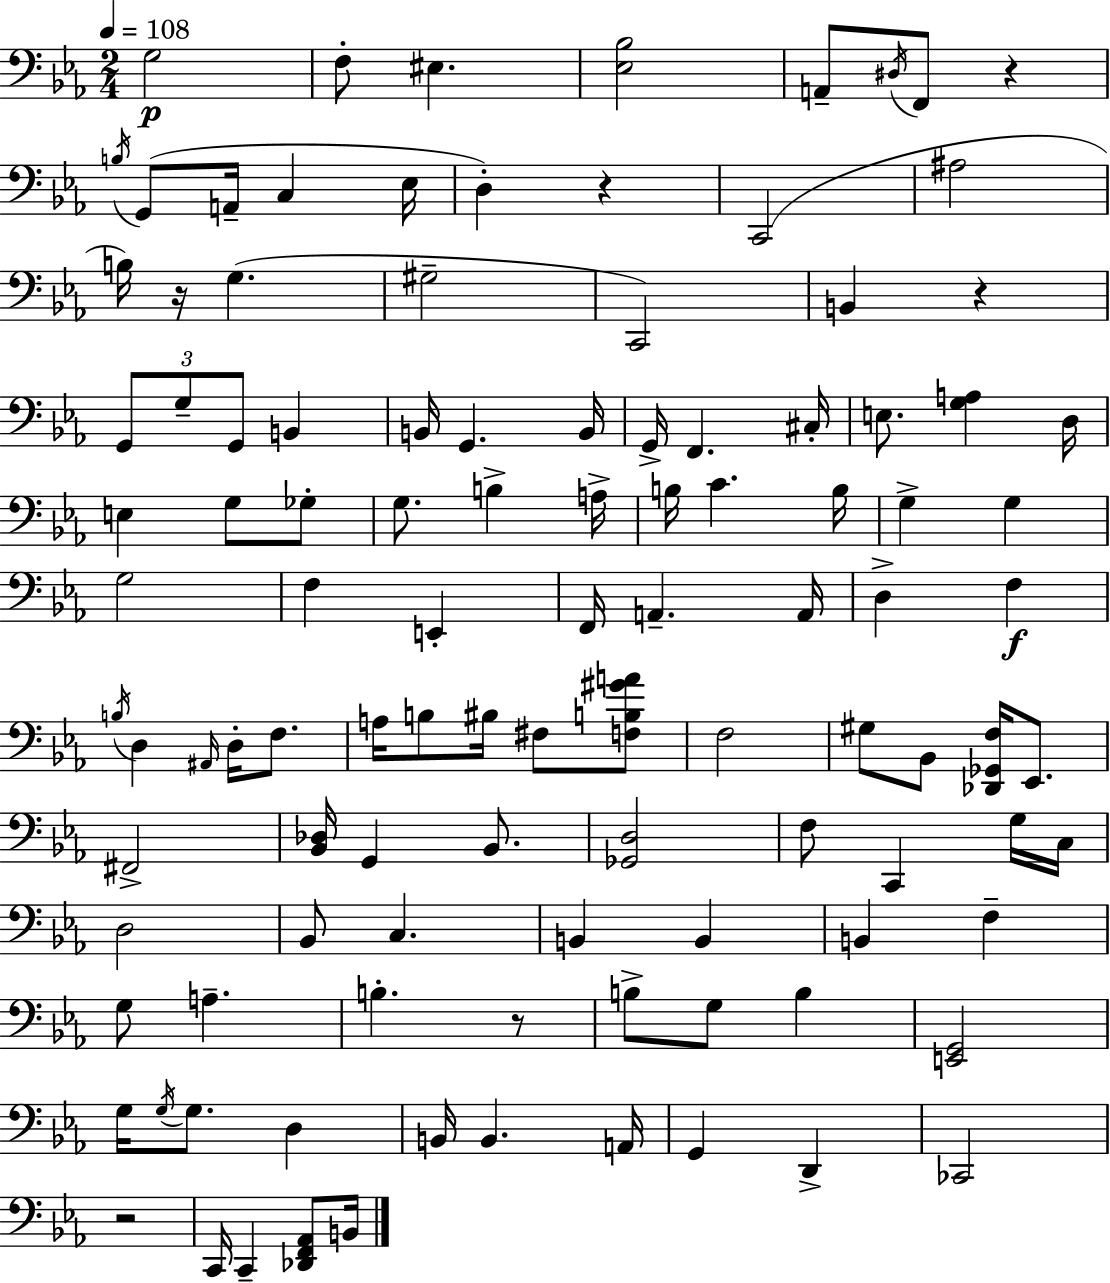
X:1
T:
M:2/4
L:1/8
Q:1/4=108
K:Eb clef=bass
!p!G,4 | .F, ^E,3 | [E,B,]4 | !tenuto!=A,, {/^D,/2} F,, z2 |
{/=B,/2} (G,, !tenuto!=A,,/2 C,2 E,/2 | .D,2) z2 | (C,,4 | ^A,4 |
=B,/2) z/2 (G,3 | !tenuto!^G,4 | C,,4) | =B,,2 z2 |
(3G,, !tenuto!G, G,, =B,,2 | =B,,/2 G,,3 =B,,/2 | !accent!G,,/2 F,,3 .^C,/2 | =E,3/2 [G,=A,]2 D,/2 |
=E,2 G, ._G, | G,3/2 !accent!=B,2 !accent!=A,/2 | =B,/2 C3 =B,/2 | !accent!G,2 G,2 |
G,4 | F,2 .=E,,2 | F,,/2 !tenuto!=A,,3 =A,,/2 | !accent!D,2 !f!F,2 |
{/=B,/2} D,2 {^A,,/2} .D,/2 F,3/2 | =A,/2 =B, ^B,/2 ^F, [=F,=B,^G=A] | F,4 | ^G, B,, [_D,,_G,,F,]/2 E,,3/2 |
!accent!^F,,4 | [B,,_D,]/2 G,,2 B,,3/2 | [_G,,D,]4 | F, C,,2 G,/2 C,/2 |
D,4 | B,, C,3 | =B,,2 =B,,2 | =B,,2 !tenuto!F,2 |
G, !tenuto!=A,3 | .=B,3 z | !accent!=B, G, =B,2 | [=E,,G,,]4 |
G,/2 {/G,/2} G,3/2 D,2 | =B,,/2 =B,,3 =A,,/2 | G,,2 !accent!D,,2 | _C,,4 |
z4 | C,,/2 !tenuto!C,,2 [_D,,F,,A,,] =B,,/2 |]